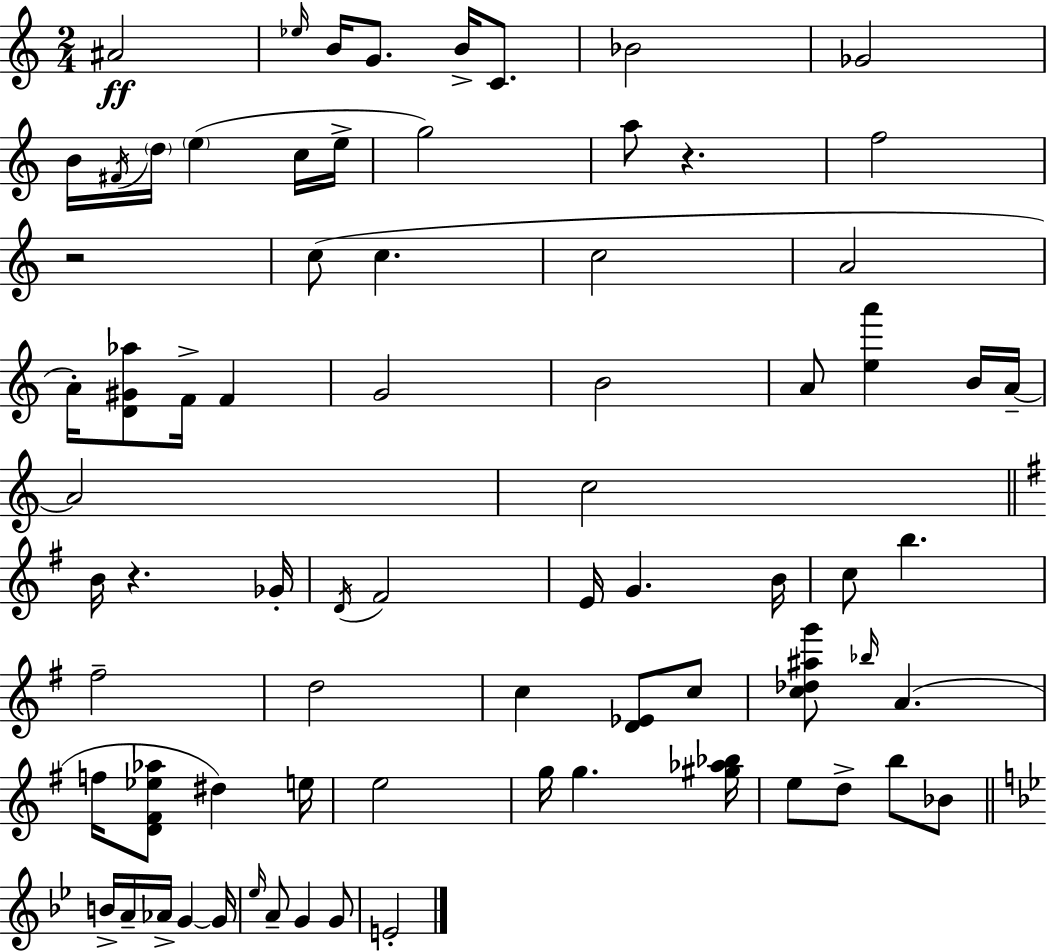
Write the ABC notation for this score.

X:1
T:
M:2/4
L:1/8
K:Am
!ff!^A4 | {_e/2} B/2 G3/2 !accent!B/2 C3/2 | _B4 | _G4 |
B/2 {/^F/2} d/2 (e2 c/2 !accent!e/2 | g4) | a z3 | f4 |
z4 | (c c3 | c4 | A4 |
.A/2) [D^G_a] !accent!F/2 F2 | G4 | B4 | A [ea']2 B/2 !tenuto!A/2- |
A4 | c4 ||
K:G
B/2 z3 ._G/2 | {/D/2} F4 | E/2 G3 B/2 | c b3 |
!tenuto!f4 | d4 | c2 [D_E] c | [c_d^ag'] {_b/2} (=A3 |
=f/2 [D^F_e_a] ^d2) =e/2 | e4 | g/2 g3 [^g_a_b]/2 | e !accent!d b _B ||
K:Bb
!accent!=B/2 !tenuto!A/2 !accent!_A/2 G2- G/2 | {e/2} !tenuto!A G2 G | .=E4 |]